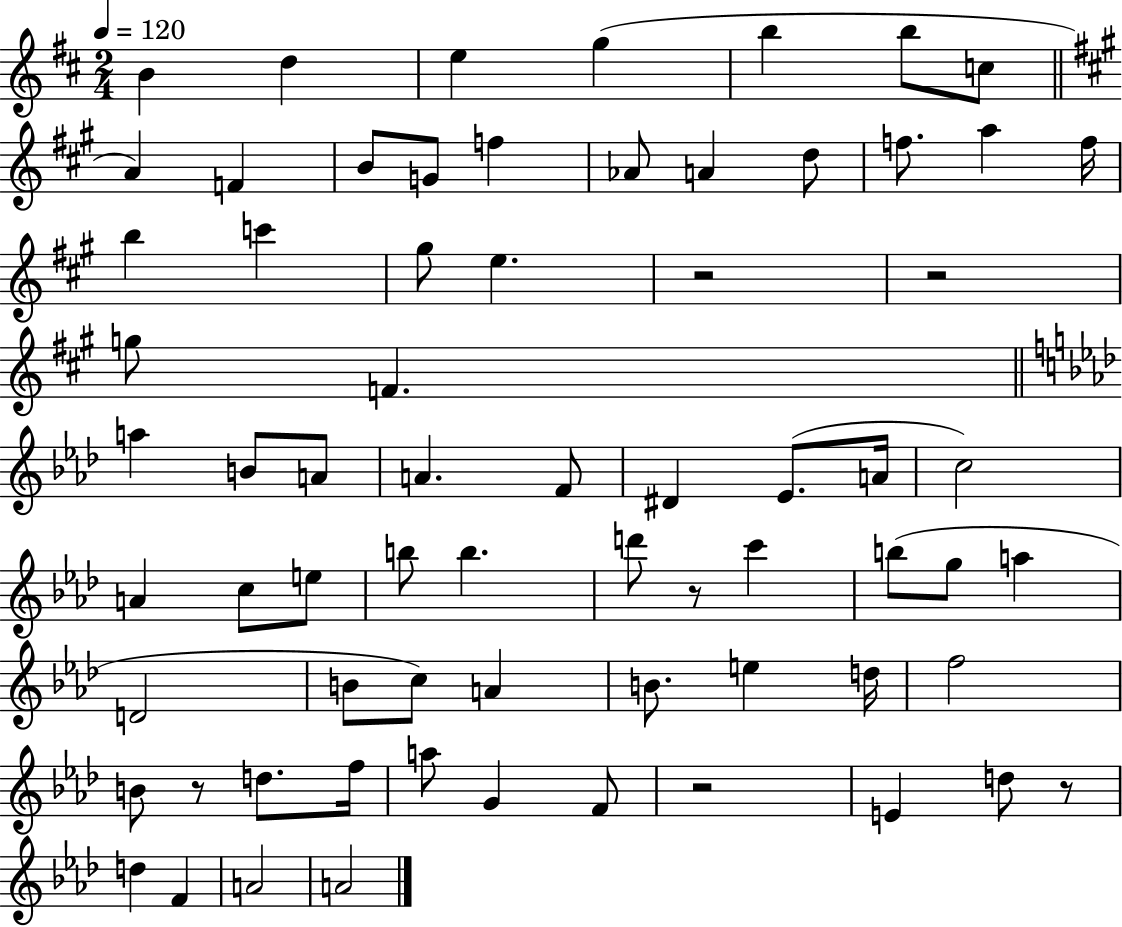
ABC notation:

X:1
T:
M:2/4
L:1/8
Q:1/4=120
K:D
B2 d2 | e2 (g2 | b2 b =c ||
K:A
A2) =F2 | B =G =f2 | _A =A2 d | =f3/2 a2 =f/2 |
b2 =c'2 | g e3 | z4 | z4 |
=g =F3 ||
K:Fm
=a2 =B =A | =A3 F | ^D2 (E3/2 =A/2 | c4) |
=A2 c =e | =b =b3 | =d' z c'2 | (=b g =a2 |
=D4 | =B c) =A2 | =B3/2 =e2 =d/2 | f4 |
=B z =d3/2 f/2 | =a G2 F | z4 | =E2 =d z |
=d2 F2 | =A4 | =A4 |]